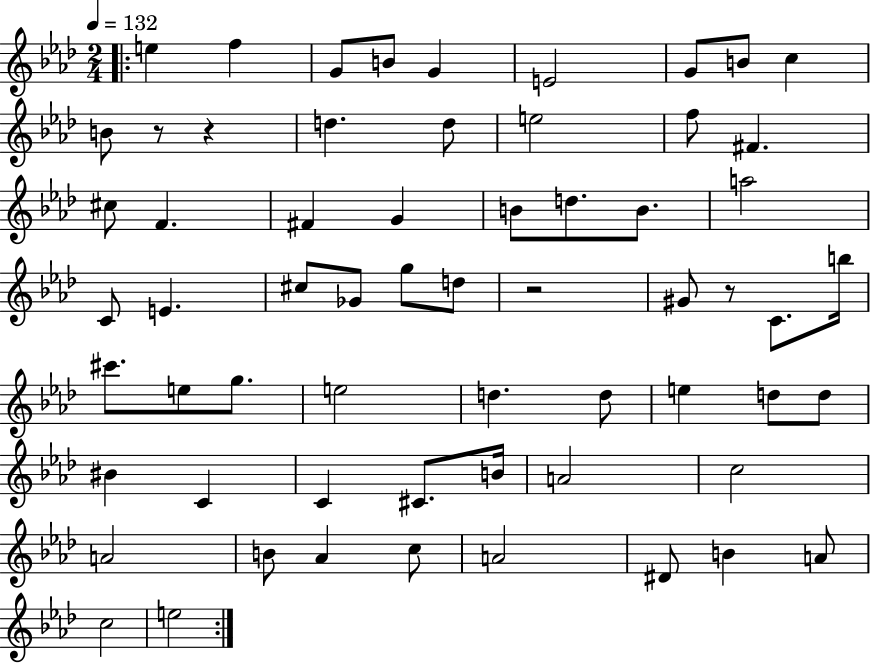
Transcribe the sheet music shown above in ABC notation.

X:1
T:
M:2/4
L:1/8
Q:1/4=132
K:Ab
|: =e2 f2 | G =B G2 | =E4 | G =B c2 |
=B z z2 | =d3 =d | =e4 | f ^F3 |
^c F3 | ^F2 G2 | =B =d3/2 =B3/2 | =a4 |
C =E3 | ^c _G =g =d | z4 | ^G z C3/2 =b/2 |
^c'3/2 =e g3/2 | =e4 | =d3 =d | =e2 =d =d |
^B2 C2 | C2 ^C3/2 =B/2 | =A4 | c4 |
=A4 | =B A2 c | =A4 | ^D =B2 =A |
c4 | =e4 :|